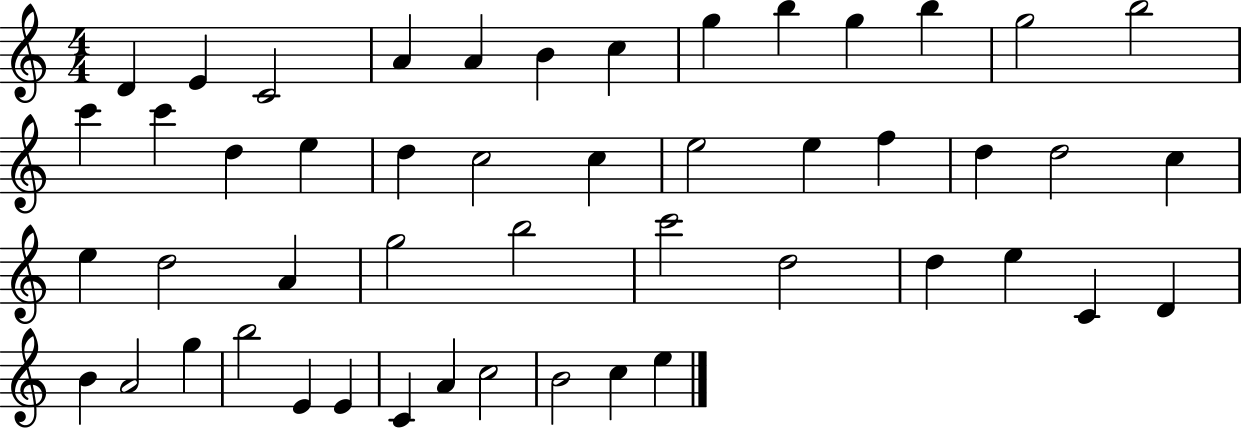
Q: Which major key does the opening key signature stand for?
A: C major